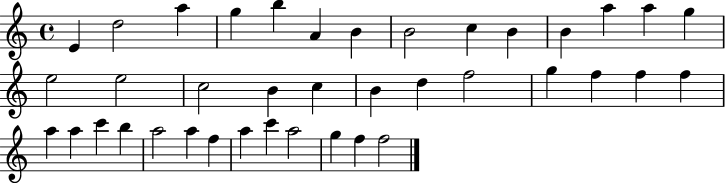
{
  \clef treble
  \time 4/4
  \defaultTimeSignature
  \key c \major
  e'4 d''2 a''4 | g''4 b''4 a'4 b'4 | b'2 c''4 b'4 | b'4 a''4 a''4 g''4 | \break e''2 e''2 | c''2 b'4 c''4 | b'4 d''4 f''2 | g''4 f''4 f''4 f''4 | \break a''4 a''4 c'''4 b''4 | a''2 a''4 f''4 | a''4 c'''4 a''2 | g''4 f''4 f''2 | \break \bar "|."
}